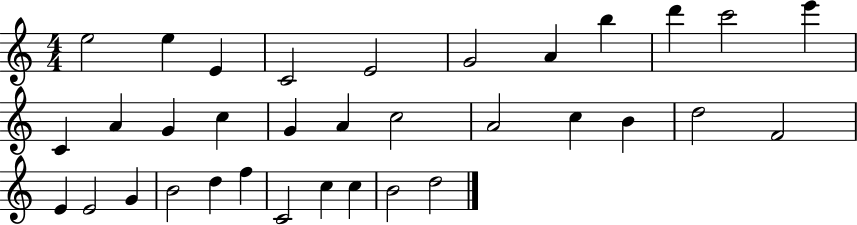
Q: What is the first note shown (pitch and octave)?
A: E5